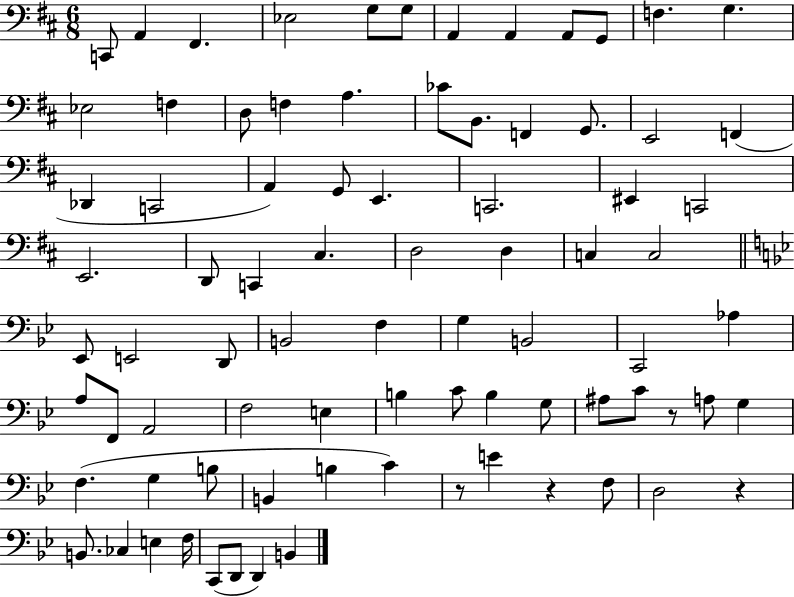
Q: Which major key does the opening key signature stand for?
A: D major